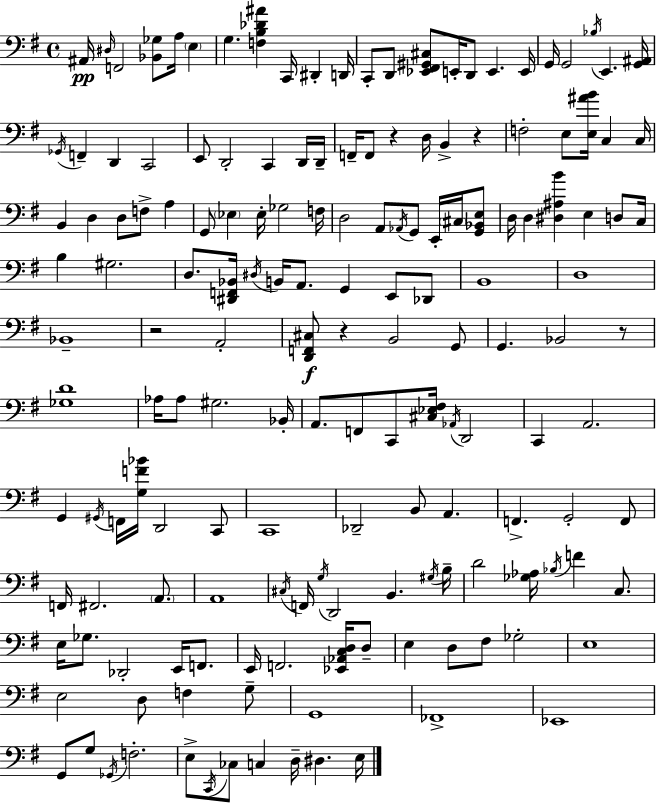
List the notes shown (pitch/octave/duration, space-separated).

A#2/s {D#3/s} F2/h [Bb2,Gb3]/e A3/s E3/q G3/q. [F3,B3,Db4,A#4]/q C2/s D#2/q D2/s C2/e D2/e [Eb2,F#2,G#2,C#3]/e E2/s D2/e E2/q. E2/s G2/s G2/h {Bb3/s} E2/q. [G2,A#2]/s {Gb2/s} F2/q D2/q C2/h E2/e D2/h C2/q D2/s D2/s F2/s F2/e R/q D3/s B2/q R/q F3/h E3/e [E3,A#4,B4]/s C3/q C3/s B2/q D3/q D3/e F3/e A3/q G2/e Eb3/q Eb3/s Gb3/h F3/s D3/h A2/e {Ab2/s} G2/e E2/s C#3/s [G2,Bb2,E3]/e D3/s D3/q [D#3,A#3,B4]/q E3/q D3/e C3/s B3/q G#3/h. D3/e. [D#2,F2,Bb2]/s {D#3/s} B2/s A2/e. G2/q E2/e Db2/e B2/w D3/w Bb2/w R/h A2/h [D2,F2,C#3]/e R/q B2/h G2/e G2/q. Bb2/h R/e [Gb3,D4]/w Ab3/s Ab3/e G#3/h. Bb2/s A2/e. F2/e C2/e [C#3,Eb3,F#3]/s {Ab2/s} D2/h C2/q A2/h. G2/q {G#2/s} F2/s [G3,F4,Bb4]/s D2/h C2/e C2/w Db2/h B2/e A2/q. F2/q. G2/h F2/e F2/s F#2/h. A2/e. A2/w {C#3/s} F2/s {G3/s} D2/h B2/q. {G#3/s} B3/s D4/h [Gb3,Ab3]/s {Bb3/s} F4/q C3/e. E3/s Gb3/e. Db2/h E2/s F2/e. E2/s F2/h. [Eb2,Ab2,C3,D3]/s D3/e E3/q D3/e F#3/e Gb3/h E3/w E3/h D3/e F3/q G3/e G2/w Fb2/w Eb2/w G2/e G3/e {Gb2/s} F3/h. E3/e {C2/s} Cb3/e C3/q D3/s D#3/q. E3/s